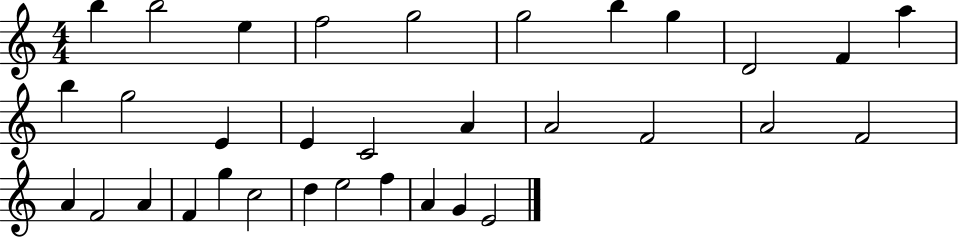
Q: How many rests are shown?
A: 0